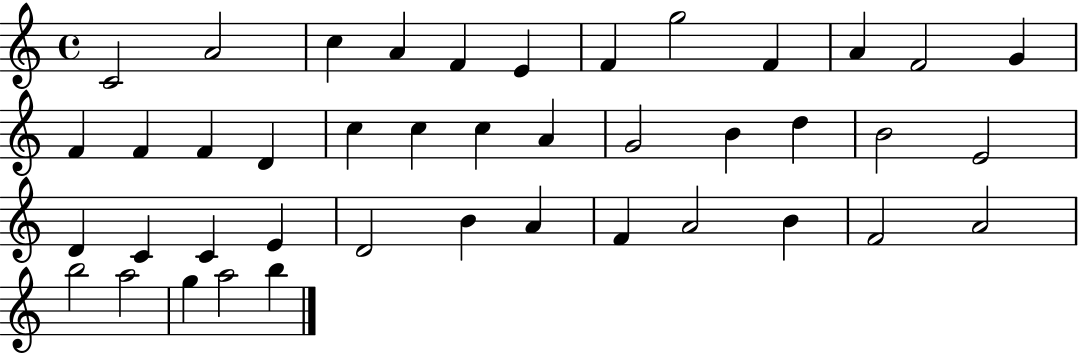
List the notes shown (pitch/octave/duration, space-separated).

C4/h A4/h C5/q A4/q F4/q E4/q F4/q G5/h F4/q A4/q F4/h G4/q F4/q F4/q F4/q D4/q C5/q C5/q C5/q A4/q G4/h B4/q D5/q B4/h E4/h D4/q C4/q C4/q E4/q D4/h B4/q A4/q F4/q A4/h B4/q F4/h A4/h B5/h A5/h G5/q A5/h B5/q